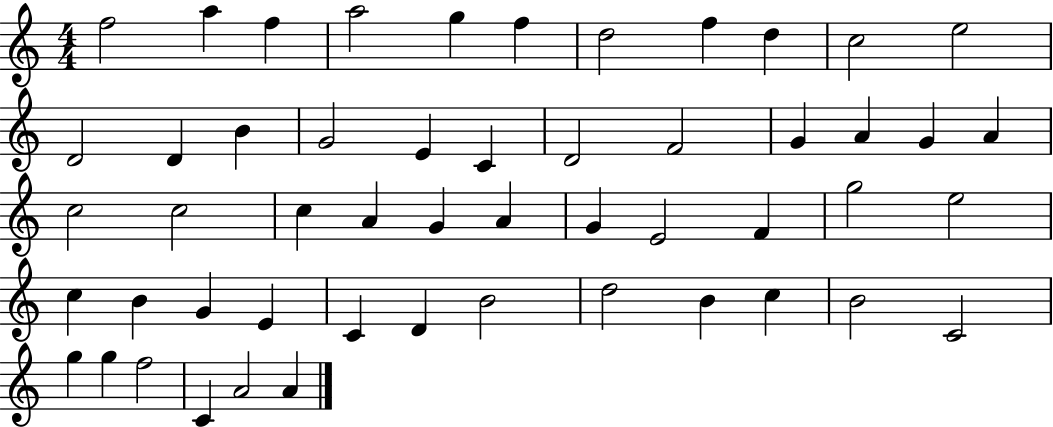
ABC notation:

X:1
T:
M:4/4
L:1/8
K:C
f4 a2 f2 | a4 g2 f2 | d4 f2 d2 | c4 e4 |
D4 D2 B2 | G4 E2 C2 | D4 F4 | G2 A2 G2 A2 |
c4 c4 | c2 A2 G2 A2 | G2 E4 F2 | g4 e4 |
c2 B2 G2 E2 | C2 D2 B4 | d4 B2 c2 | B4 C4 |
g2 g2 f4 | C2 A4 A2 |]